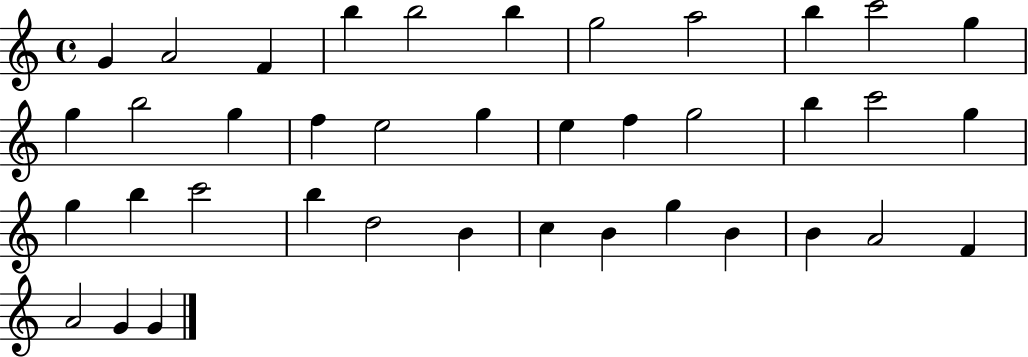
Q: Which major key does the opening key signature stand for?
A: C major